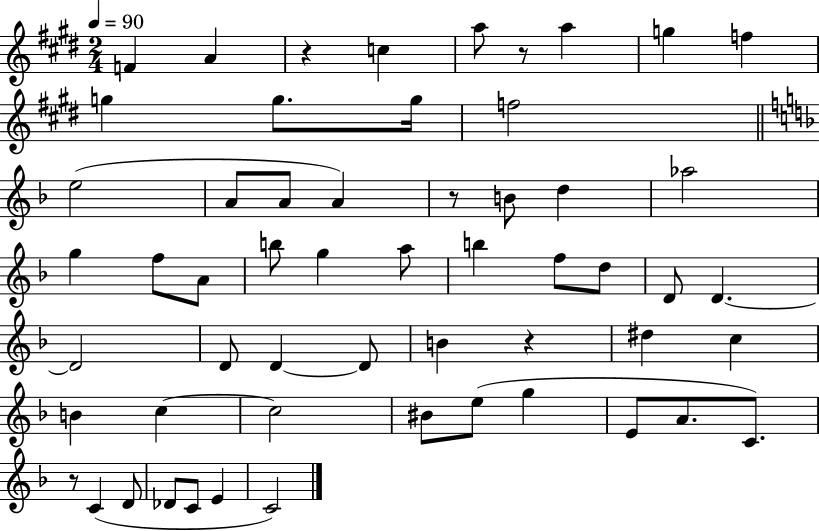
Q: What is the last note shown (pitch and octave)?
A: C4